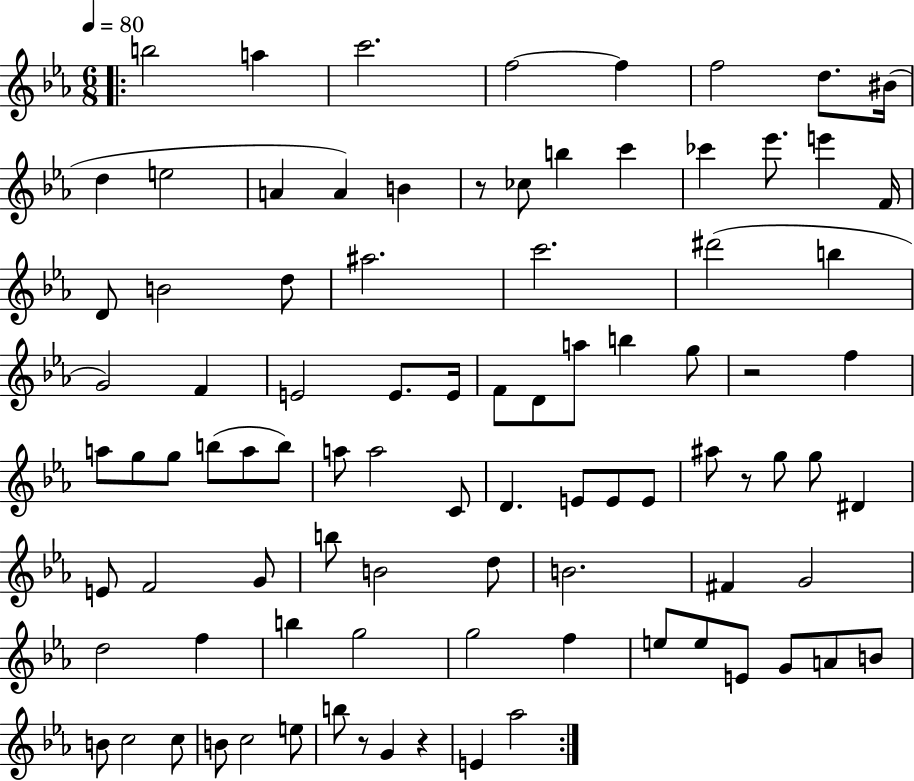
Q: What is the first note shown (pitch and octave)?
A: B5